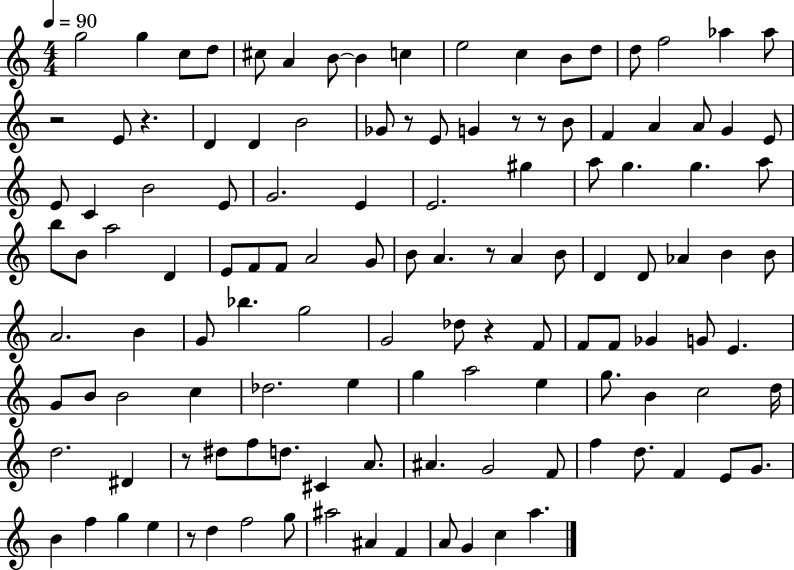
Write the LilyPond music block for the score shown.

{
  \clef treble
  \numericTimeSignature
  \time 4/4
  \key c \major
  \tempo 4 = 90
  g''2 g''4 c''8 d''8 | cis''8 a'4 b'8~ b'4 c''4 | e''2 c''4 b'8 d''8 | d''8 f''2 aes''4 aes''8 | \break r2 e'8 r4. | d'4 d'4 b'2 | ges'8 r8 e'8 g'4 r8 r8 b'8 | f'4 a'4 a'8 g'4 e'8 | \break e'8 c'4 b'2 e'8 | g'2. e'4 | e'2. gis''4 | a''8 g''4. g''4. a''8 | \break b''8 b'8 a''2 d'4 | e'8 f'8 f'8 a'2 g'8 | b'8 a'4. r8 a'4 b'8 | d'4 d'8 aes'4 b'4 b'8 | \break a'2. b'4 | g'8 bes''4. g''2 | g'2 des''8 r4 f'8 | f'8 f'8 ges'4 g'8 e'4. | \break g'8 b'8 b'2 c''4 | des''2. e''4 | g''4 a''2 e''4 | g''8. b'4 c''2 d''16 | \break d''2. dis'4 | r8 dis''8 f''8 d''8. cis'4 a'8. | ais'4. g'2 f'8 | f''4 d''8. f'4 e'8 g'8. | \break b'4 f''4 g''4 e''4 | r8 d''4 f''2 g''8 | ais''2 ais'4 f'4 | a'8 g'4 c''4 a''4. | \break \bar "|."
}